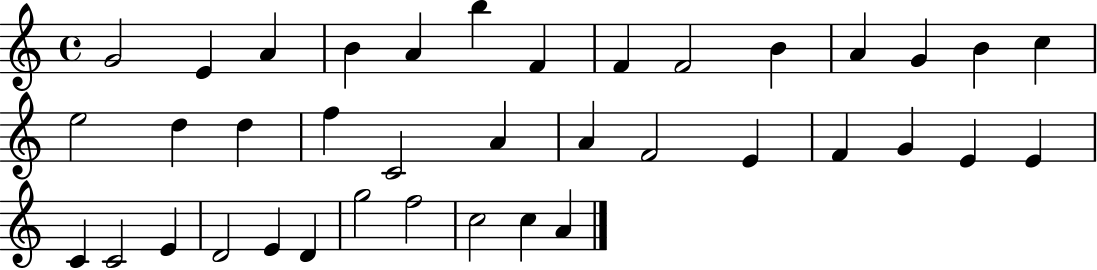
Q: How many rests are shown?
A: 0